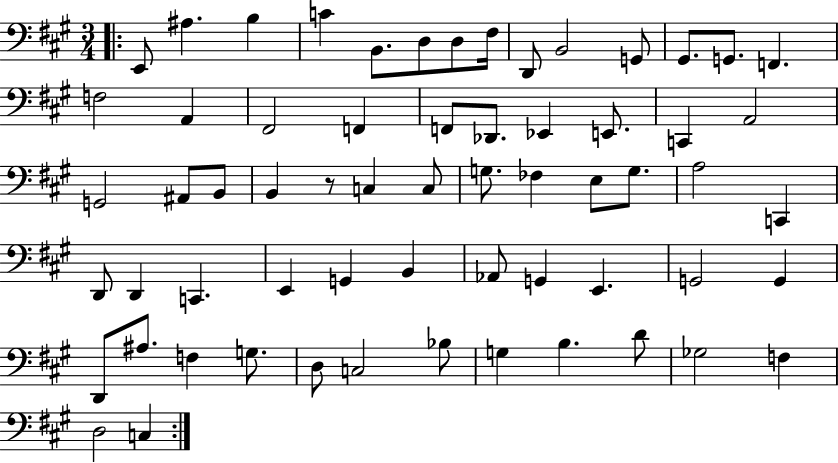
X:1
T:
M:3/4
L:1/8
K:A clef=bass
|: E,, ^A,3 B,2 | =C2 B,,3/2 D, D, F,/2 | D,, B,,4 =G,, | G,,3/2 =G,,3/2 =F,,3 |
=F,4 A,,2 | F,,4 =F,,2 | =F,, _D,,3/2 _E,,2 =E,,3/2 | =C,,2 A,,4 |
=G,,4 ^A,, B,, | B,,2 z =C,2 =C, | =G,3/2 _F,2 E, =G,3/2 | A,4 =C,,2 |
D,, D,,2 =C,,3 | E,,2 =G,,2 B,,2 | _A,, =G,,2 E,,3 | =G,,4 =G,,2 |
D,, ^A,3/2 =F,2 =G,3/2 | D, =C,4 _B, | =G,2 B,3 D | _G,4 =F,2 |
D,4 =C,2 :|